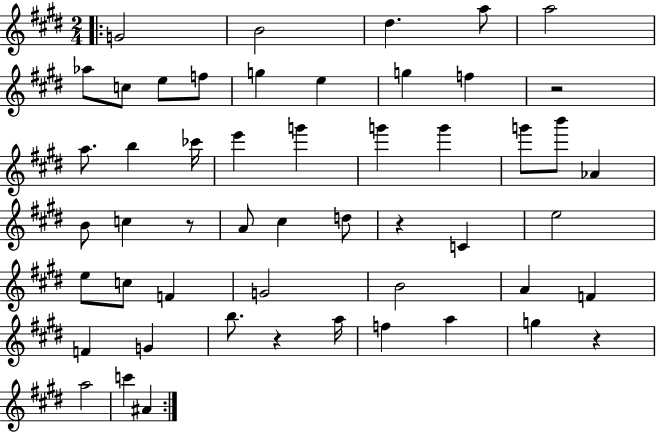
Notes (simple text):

G4/h B4/h D#5/q. A5/e A5/h Ab5/e C5/e E5/e F5/e G5/q E5/q G5/q F5/q R/h A5/e. B5/q Cb6/s E6/q G6/q G6/q G6/q G6/e B6/e Ab4/q B4/e C5/q R/e A4/e C#5/q D5/e R/q C4/q E5/h E5/e C5/e F4/q G4/h B4/h A4/q F4/q F4/q G4/q B5/e. R/q A5/s F5/q A5/q G5/q R/q A5/h C6/q A#4/q